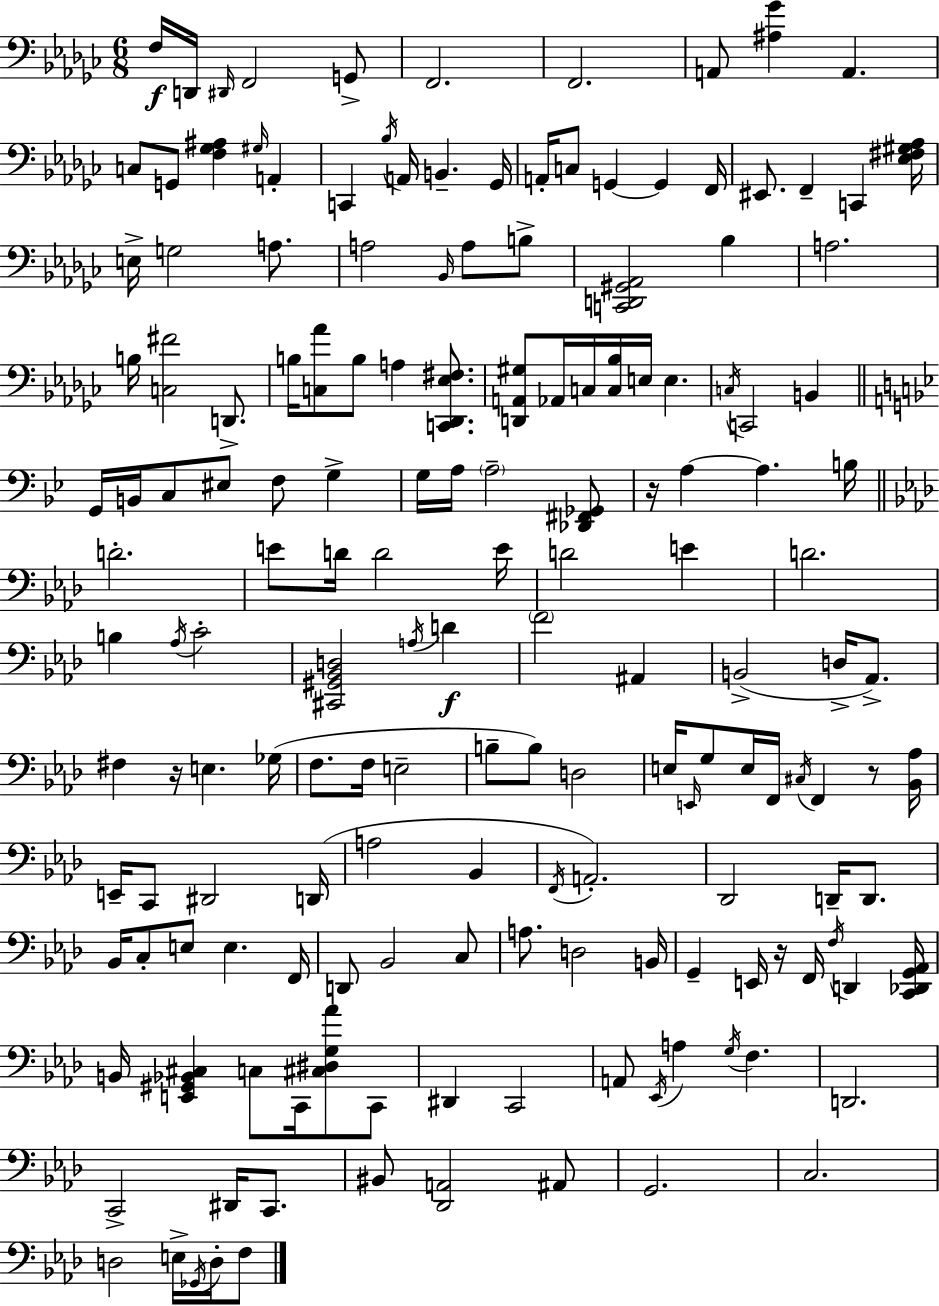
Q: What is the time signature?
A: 6/8